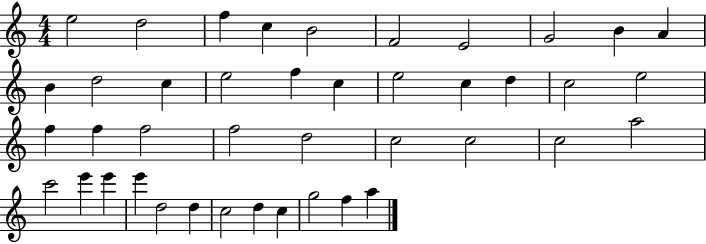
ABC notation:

X:1
T:
M:4/4
L:1/8
K:C
e4 d4 | f2 c2 B4 | F4 E4 | G4 B2 A2 |
B2 d4 c2 | e4 f2 c2 | e4 c2 d2 | c4 e4 |
f2 f2 f4 | f4 d4 | c4 c4 | c4 a4 |
c'4 e'2 e'2 | e'2 d4 d2 | c4 d2 c2 | g4 f2 a2 |]